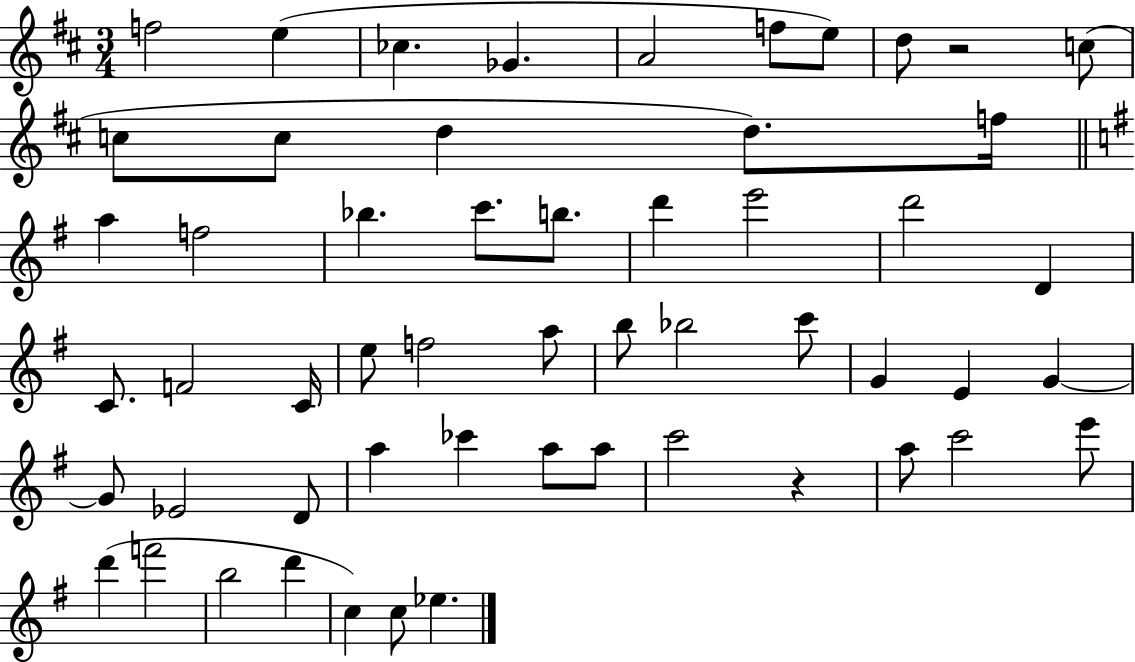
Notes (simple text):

F5/h E5/q Cb5/q. Gb4/q. A4/h F5/e E5/e D5/e R/h C5/e C5/e C5/e D5/q D5/e. F5/s A5/q F5/h Bb5/q. C6/e. B5/e. D6/q E6/h D6/h D4/q C4/e. F4/h C4/s E5/e F5/h A5/e B5/e Bb5/h C6/e G4/q E4/q G4/q G4/e Eb4/h D4/e A5/q Cb6/q A5/e A5/e C6/h R/q A5/e C6/h E6/e D6/q F6/h B5/h D6/q C5/q C5/e Eb5/q.